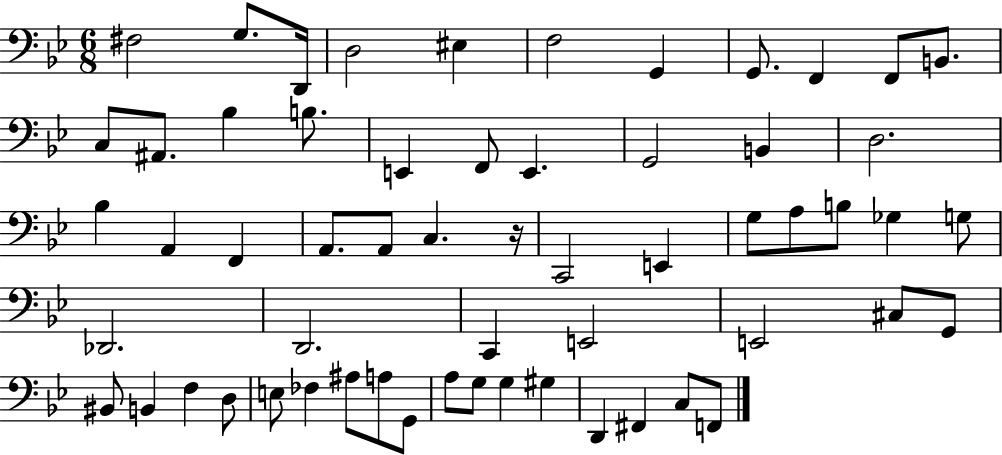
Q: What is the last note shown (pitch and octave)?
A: F2